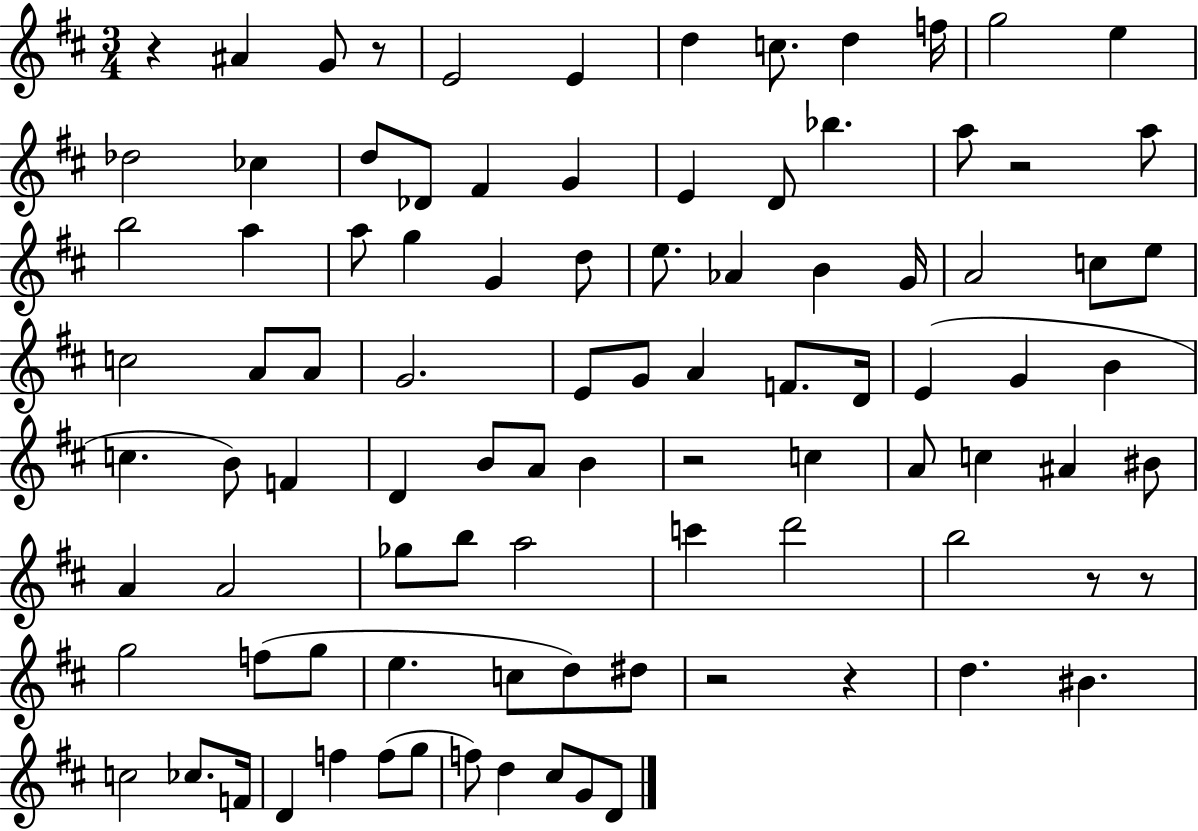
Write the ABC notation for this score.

X:1
T:
M:3/4
L:1/8
K:D
z2 ^A2 G z | E4 E2 | d2 =c3/2 d2 =f/2 | g4 e2 |
_d4 _c2 | d _D F2 G2 | E2 D _b3 | a z4 a |
b4 a2 | a g2 G2 d | e3/2 _A2 B2 G/2 | A4 =c e |
=c4 A A | G6 | E G A2 =F3/2 D/2 | (E2 G2 B2 |
=c3 B) =F2 | D2 B A B2 | z4 =c2 | A =c2 ^A2 ^B |
A2 A4 | _g b a4 | =c'2 d'4 | b4 z z |
g4 (=f g | e3 =c d) ^d | z4 z2 | d3 ^B3 |
=c4 _c3/2 =F/2 | D2 =f2 (=f g | =f) d2 c G D |]